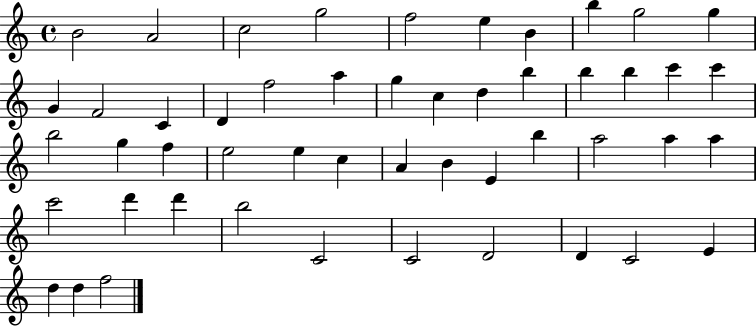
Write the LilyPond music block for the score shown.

{
  \clef treble
  \time 4/4
  \defaultTimeSignature
  \key c \major
  b'2 a'2 | c''2 g''2 | f''2 e''4 b'4 | b''4 g''2 g''4 | \break g'4 f'2 c'4 | d'4 f''2 a''4 | g''4 c''4 d''4 b''4 | b''4 b''4 c'''4 c'''4 | \break b''2 g''4 f''4 | e''2 e''4 c''4 | a'4 b'4 e'4 b''4 | a''2 a''4 a''4 | \break c'''2 d'''4 d'''4 | b''2 c'2 | c'2 d'2 | d'4 c'2 e'4 | \break d''4 d''4 f''2 | \bar "|."
}